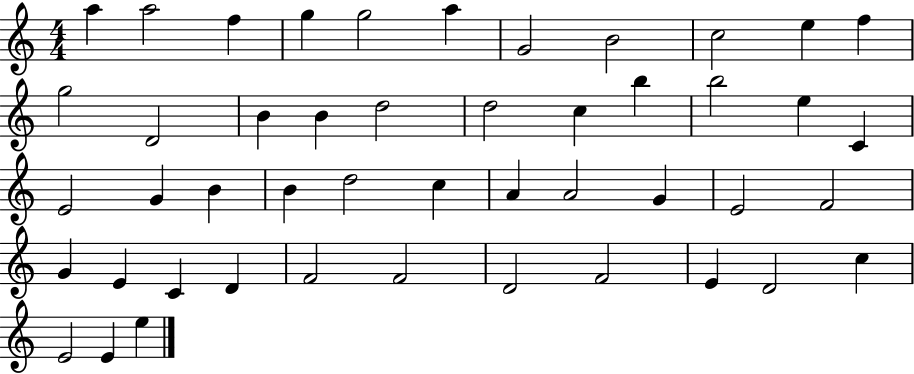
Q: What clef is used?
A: treble